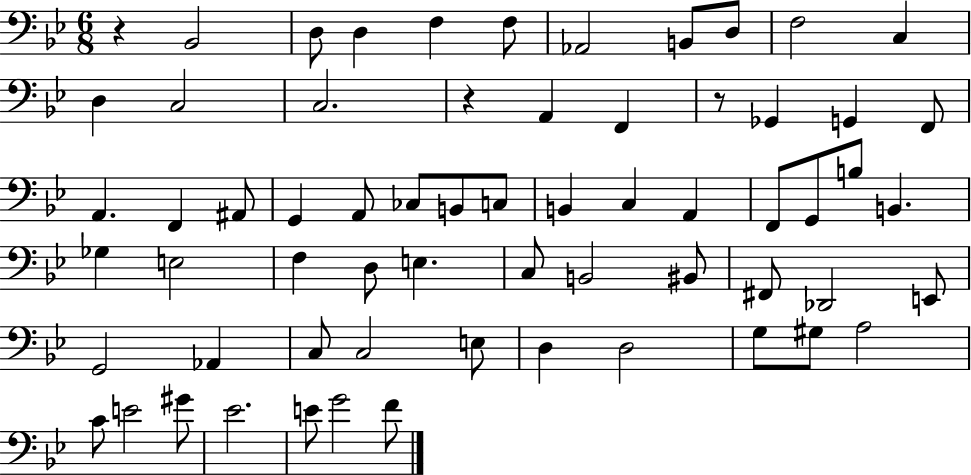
R/q Bb2/h D3/e D3/q F3/q F3/e Ab2/h B2/e D3/e F3/h C3/q D3/q C3/h C3/h. R/q A2/q F2/q R/e Gb2/q G2/q F2/e A2/q. F2/q A#2/e G2/q A2/e Cb3/e B2/e C3/e B2/q C3/q A2/q F2/e G2/e B3/e B2/q. Gb3/q E3/h F3/q D3/e E3/q. C3/e B2/h B#2/e F#2/e Db2/h E2/e G2/h Ab2/q C3/e C3/h E3/e D3/q D3/h G3/e G#3/e A3/h C4/e E4/h G#4/e Eb4/h. E4/e G4/h F4/e